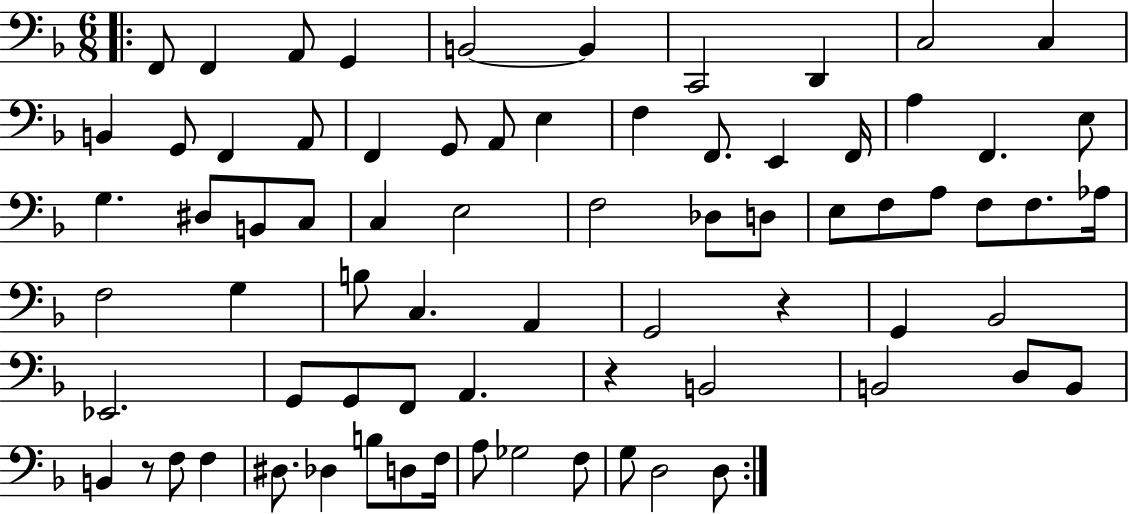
X:1
T:
M:6/8
L:1/8
K:F clef=bass
|: F,, F,,2 A,, G,,2 | =B,,4- =B,,2 | C,,4 D,,2 | C,4 C,2 |
=B,,2 G,, F,,2 A,, | F,,2 G,, A,, E,2 | F,2 F,,3/2 E,,2 F,,/2 | A,2 F,,3 E, |
G,3 ^D, =B,, C, | C,2 E,4 | F,4 _D, =D, | E, F, A, F, F,3/2 _A,/2 |
F,4 G,2 | =B, C,3 A,,2 | G,,4 z2 | G,,2 B,,4 |
_E,,6 | G,, G,, F,, A,,3 | z2 =B,,4 | =B,,4 D, =B,, |
=B,,2 z F, F,2 | ^D,3/2 _D,2 =B, =D, F,/2 | A, _G,4 F, | G, D,4 D, :|